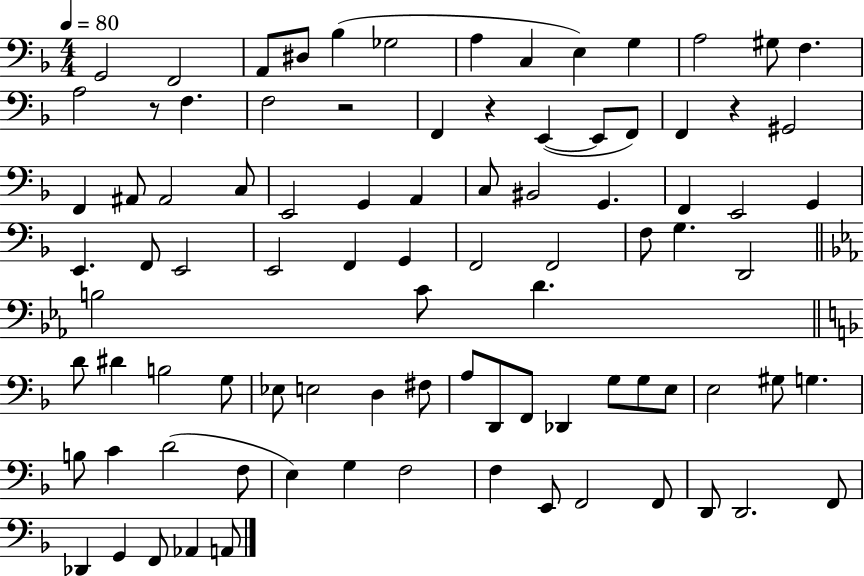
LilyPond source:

{
  \clef bass
  \numericTimeSignature
  \time 4/4
  \key f \major
  \tempo 4 = 80
  g,2 f,2 | a,8 dis8 bes4( ges2 | a4 c4 e4) g4 | a2 gis8 f4. | \break a2 r8 f4. | f2 r2 | f,4 r4 e,4~( e,8 f,8) | f,4 r4 gis,2 | \break f,4 ais,8 ais,2 c8 | e,2 g,4 a,4 | c8 bis,2 g,4. | f,4 e,2 g,4 | \break e,4. f,8 e,2 | e,2 f,4 g,4 | f,2 f,2 | f8 g4. d,2 | \break \bar "||" \break \key ees \major b2 c'8 d'4. | \bar "||" \break \key d \minor d'8 dis'4 b2 g8 | ees8 e2 d4 fis8 | a8 d,8 f,8 des,4 g8 g8 e8 | e2 gis8 g4. | \break b8 c'4 d'2( f8 | e4) g4 f2 | f4 e,8 f,2 f,8 | d,8 d,2. f,8 | \break des,4 g,4 f,8 aes,4 a,8 | \bar "|."
}